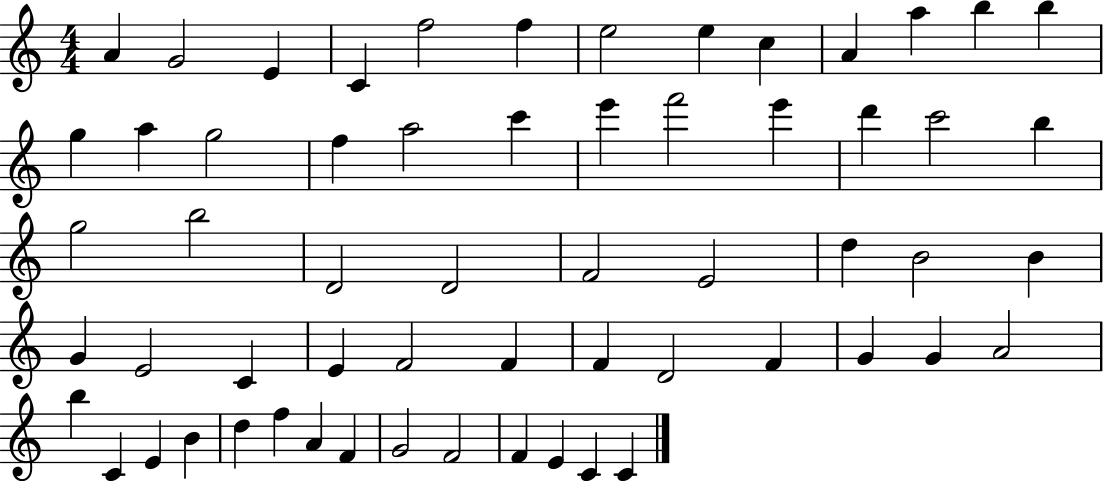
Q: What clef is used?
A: treble